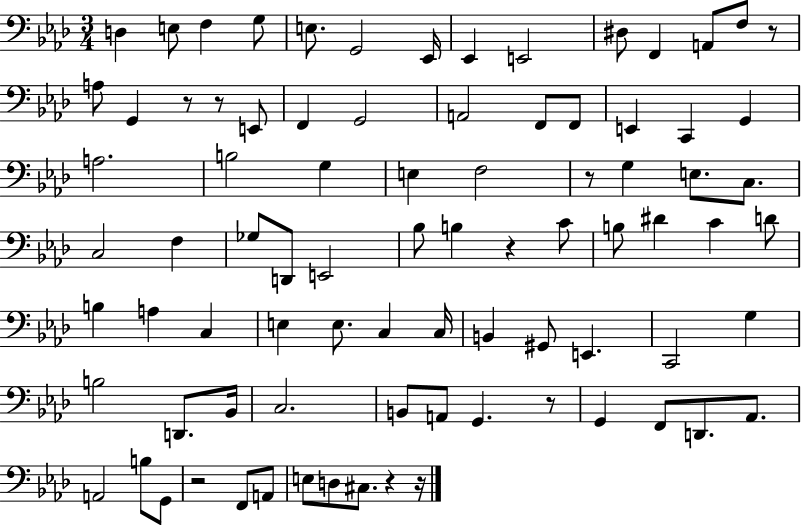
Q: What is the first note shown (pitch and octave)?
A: D3